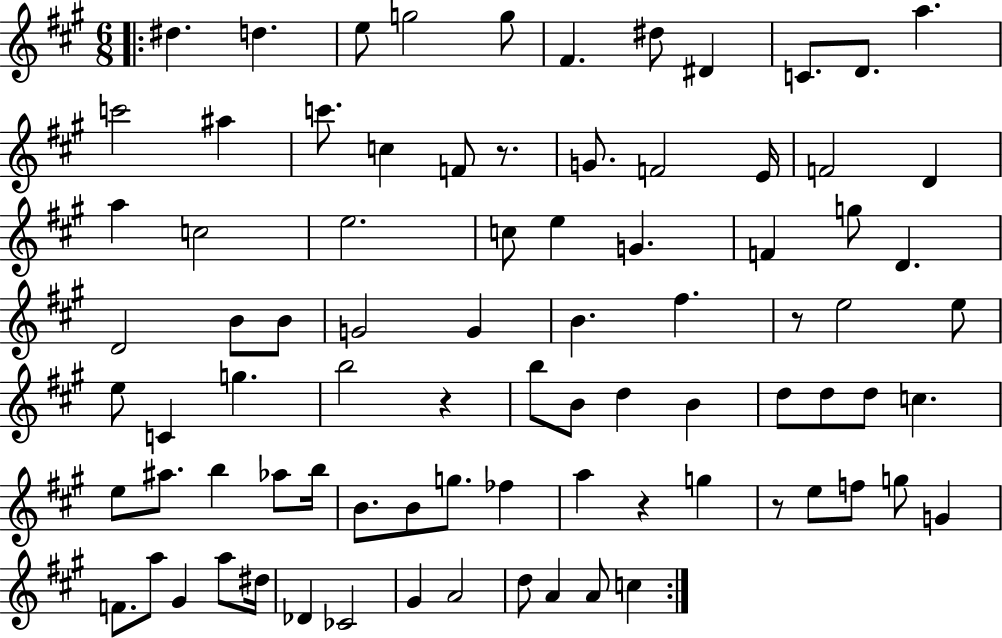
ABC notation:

X:1
T:
M:6/8
L:1/8
K:A
|: ^d3 =d3 | e =g4 =g | F3 ^d ^D2 | =C3/2 D3/2 a3 |
=c'4 ^a2 | =c'3/2 =c2 =F z3/2 | =G3/2 =F4 E/2 | =F4 D2 |
a2 =c4 | e6 | =c e2 =G3 | =F2 =g D3 |
D4 B B | =G4 =G2 | B3 f3 | z e4 e |
e =C2 =g3 | b4 z2 | b B d2 B2 | d d d =c3 |
e ^a3/2 b2 _a b/2 | B3/2 B =g3/2 _f2 | a2 z2 =g2 | z e =f =g =G2 |
=F3/2 a G2 a ^d/2 | _D2 _C4 | G2 A4 | d A2 A =c2 :|